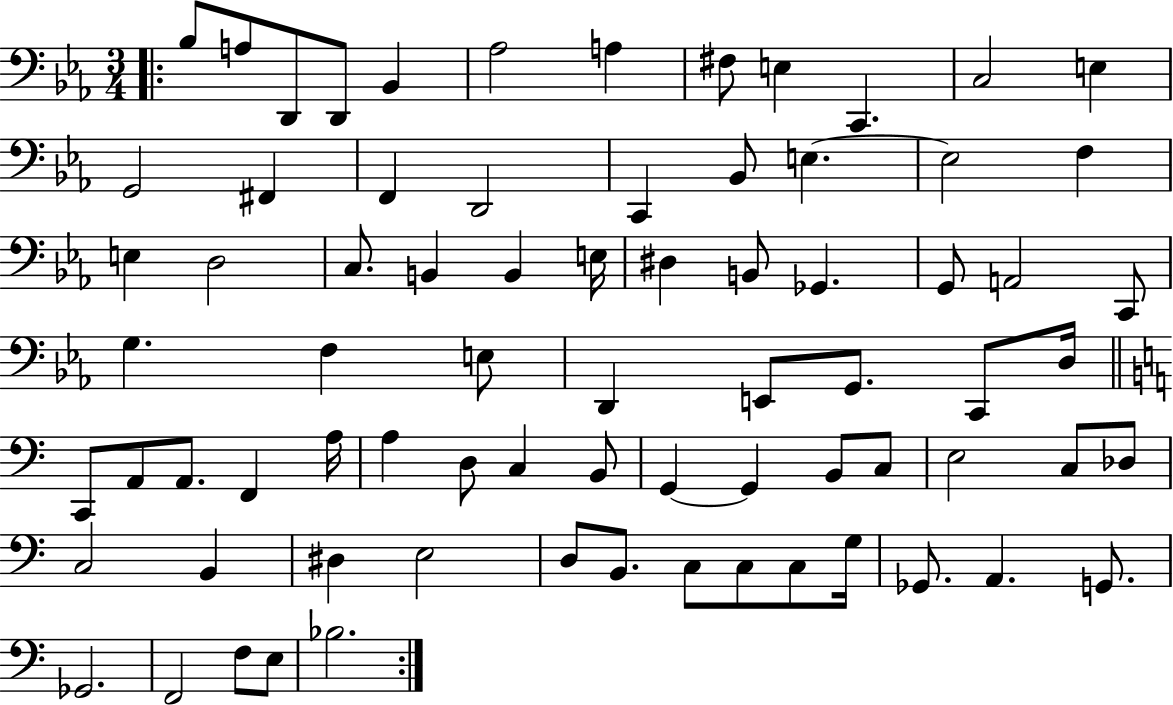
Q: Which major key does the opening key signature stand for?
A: Eb major